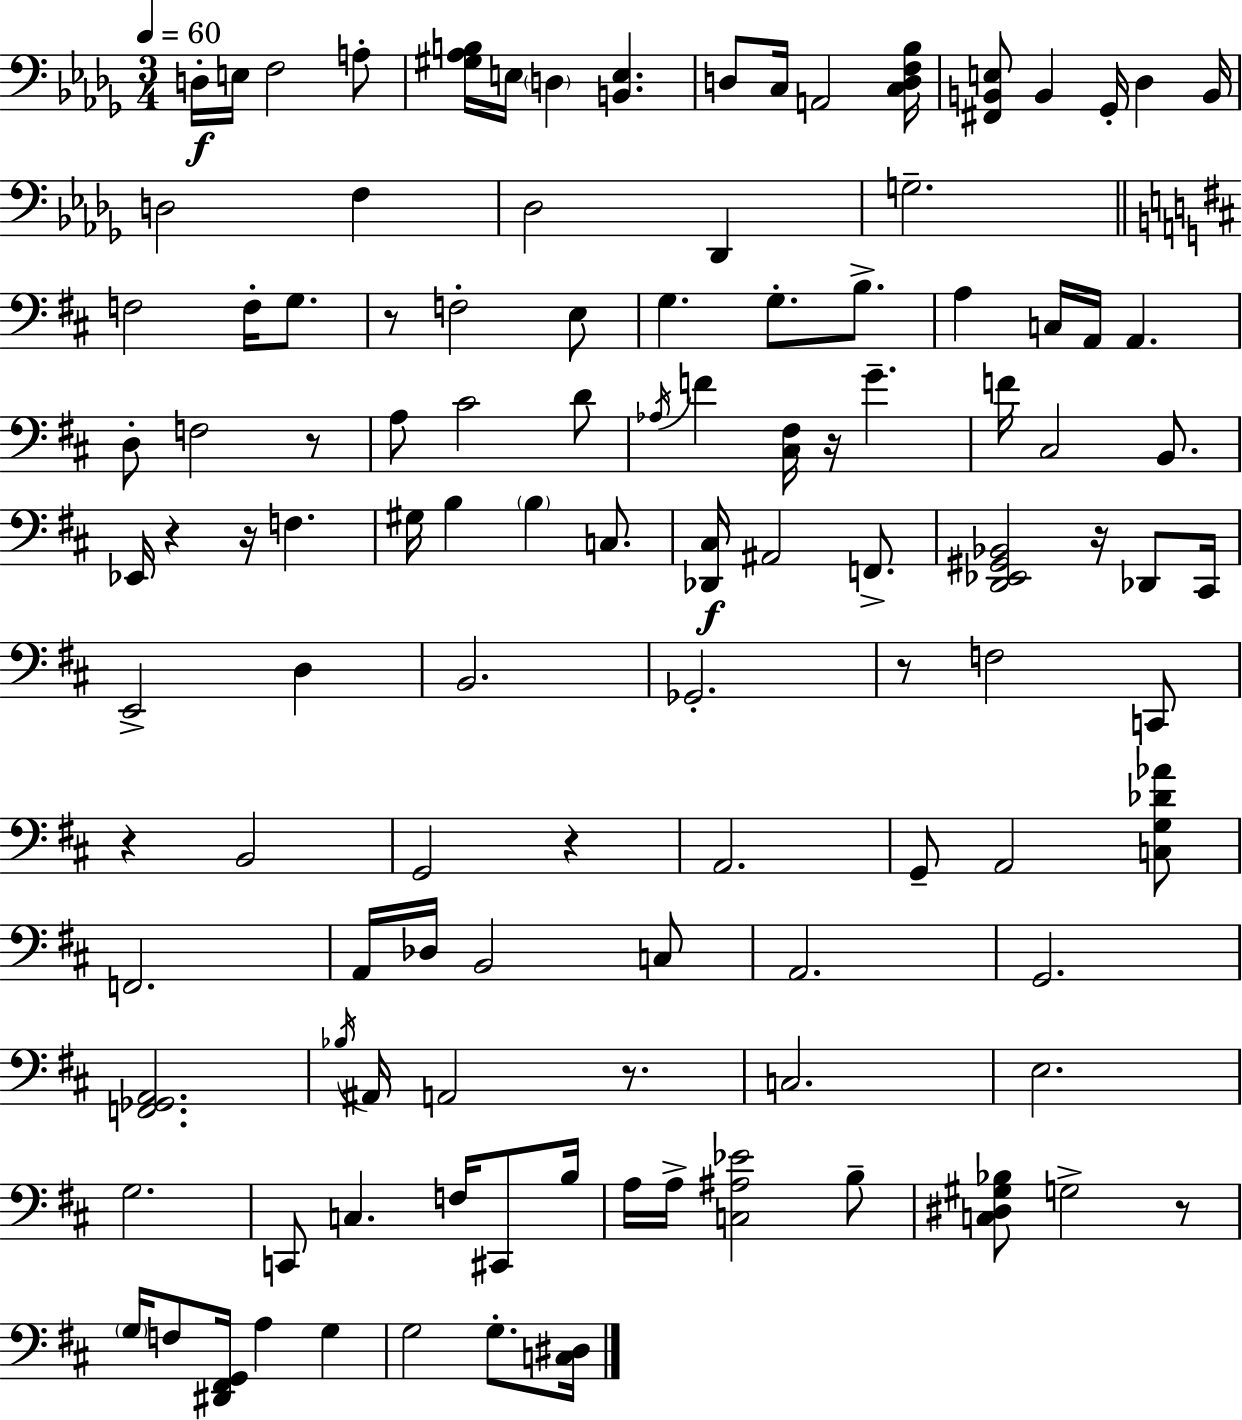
X:1
T:
M:3/4
L:1/8
Q:1/4=60
K:Bbm clef=bass
!f!.=D,/2 =E,/2 F,4 .=A, | [^G,A,=B,]/2 =E,/2 =D,2 [=B,,=E,]3 | =D, C,/2 =A,,4 [C,=D,F,B,]/2 | [^F,,=B,,=E,] =B,,2 .G,,/2 D,2 =B,,/2 |
=D,4 F,2 | D,4 D,,2 | !tenuto!=G,6 ||
K:D clef=bass
=F,4 .=F,/2 G,3/2 | z .=F,4 E, | G,3 .G,3/2 !accent!B,3/2 | A,2 =C,/2 A,,/2 A,,3 |
.D, =F,4 z | A, C4 D | {/_A,/2} =F2 [C,^F,]/2 z/2 !tenuto!G3 | =F/2 C,4 B,,3/2 |
_E,,/2 z2 z/2 =F,3 | ^G,/2 B,2 B,2 =C,3/2 | !f![_D,,C,]/2 ^A,,4 !accent!=F,,3/2 | [D,,_E,,^G,,_B,,]4 z/2 _D,, C,,/2 |
!accent!E,,4 D,2 | B,,6 | ._G,,6 | z =F,4 =C,, |
z2 B,,4 | G,,4 z2 | A,,6 | !tenuto!G,, A,,4 [=C,G,_D_A] |
=F,,6 | A,,/2 _D,/2 B,,4 =C, | A,,6 | G,,6 |
[=F,,_G,,A,,]6 | {/_B,/2} ^A,,/2 =A,,4 z3/2 | =C,6 | E,6 |
G,6 | =C,, =C,3 =F,/2 ^C,, B,/2 | A,/2 !accent!A,/2 [=C,^A,_E]4 !tenuto!B, | [=C,^D,^G,_B,] !accent!=G,4 z |
G,/2 =F, [^D,,^F,,G,,]/2 A,2 G,2 | G,4 .G,3/2 [=C,^D,]/2 |]